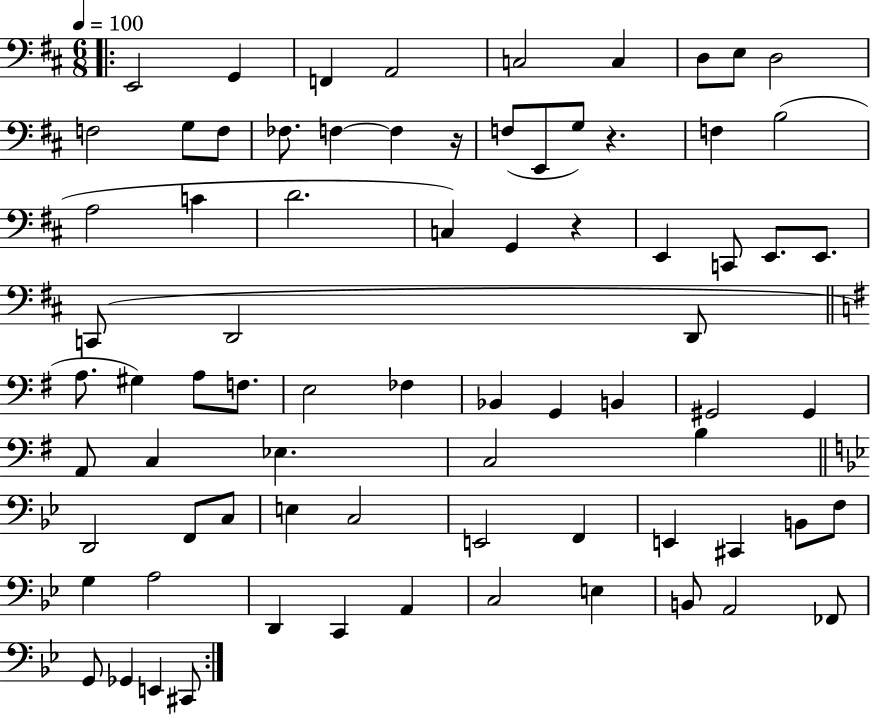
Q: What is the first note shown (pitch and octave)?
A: E2